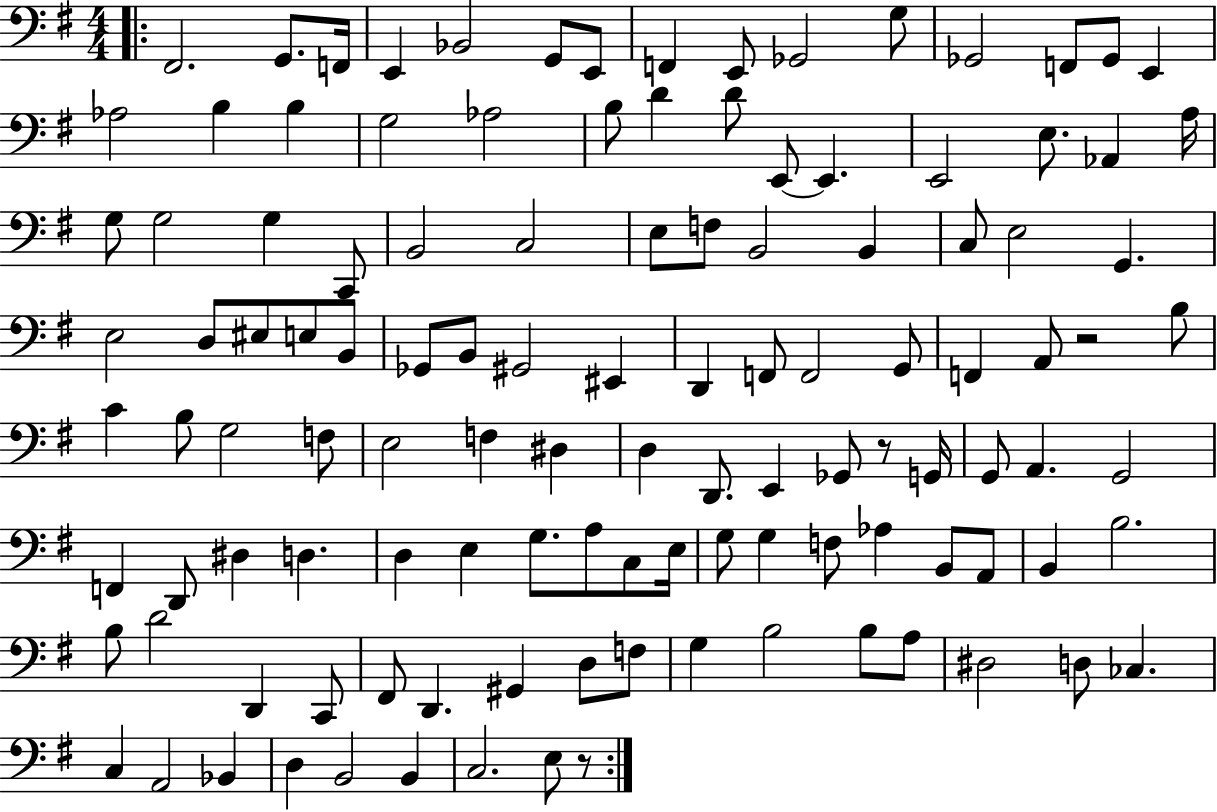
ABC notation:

X:1
T:
M:4/4
L:1/8
K:G clef=bass
|: F,,6 G,,3/2 =F,,/2 | E,,2 _B,,4 G,, E,, | =F,,2 E,, _G,,4 =G, | _G,,4 =F,, _G,, E,,2 |
_A,4 B,2 B,2 | G,4 _A,4 | B, D2 D E,,- E,,3 | E,,4 E,3/2 _A,,2 =A,/2 |
G, G,4 G,2 C,, | B,,4 C,4 | E, =F, B,,4 B,,2 | C, E,4 G,,3 |
E,4 D, ^E, =E, B,, | _G,, B,, ^G,,4 ^E,,2 | D,,2 =F,, =F,,4 G,, | =F,,2 A,, z4 B, |
C2 B, G,4 =F, | E,4 =F,2 ^D,2 | D,2 D,,3/2 E,,2 _G,, z =G,,/2 | G,, A,,3 G,,4 |
=F,,2 D,, ^D,2 =D,3 | D,2 E,2 G,3/2 A, C, E,/2 | G, G,2 =F, _A,2 B,, =A,, | B,,2 B,6 |
B, D4 D,,2 C,, | F,, D,,3 ^G,,2 D, =F, | G,2 B,4 B, A, | ^D,4 =D, _C,3 |
C,2 A,,4 _B,,2 | D,2 B,,4 B,,2 | C,6 E, z :|